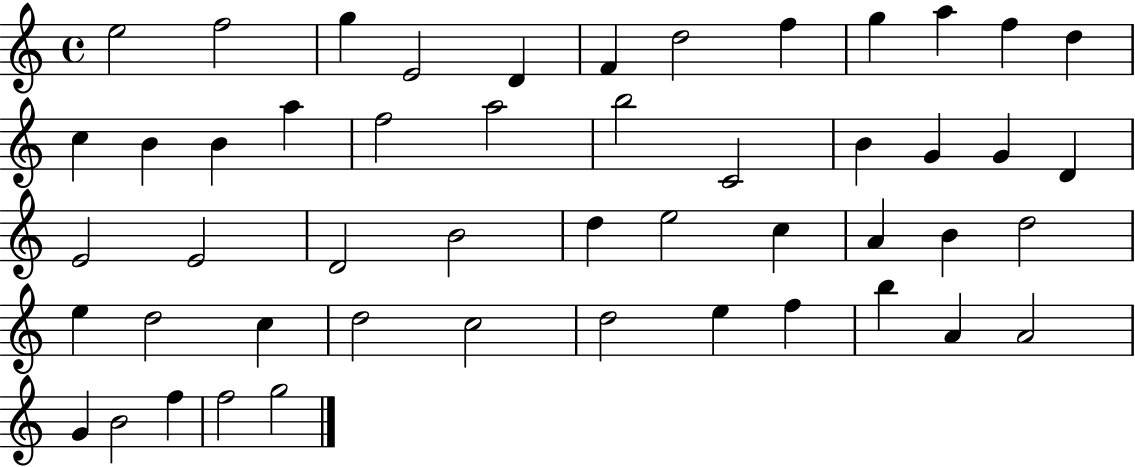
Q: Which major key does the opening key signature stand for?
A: C major